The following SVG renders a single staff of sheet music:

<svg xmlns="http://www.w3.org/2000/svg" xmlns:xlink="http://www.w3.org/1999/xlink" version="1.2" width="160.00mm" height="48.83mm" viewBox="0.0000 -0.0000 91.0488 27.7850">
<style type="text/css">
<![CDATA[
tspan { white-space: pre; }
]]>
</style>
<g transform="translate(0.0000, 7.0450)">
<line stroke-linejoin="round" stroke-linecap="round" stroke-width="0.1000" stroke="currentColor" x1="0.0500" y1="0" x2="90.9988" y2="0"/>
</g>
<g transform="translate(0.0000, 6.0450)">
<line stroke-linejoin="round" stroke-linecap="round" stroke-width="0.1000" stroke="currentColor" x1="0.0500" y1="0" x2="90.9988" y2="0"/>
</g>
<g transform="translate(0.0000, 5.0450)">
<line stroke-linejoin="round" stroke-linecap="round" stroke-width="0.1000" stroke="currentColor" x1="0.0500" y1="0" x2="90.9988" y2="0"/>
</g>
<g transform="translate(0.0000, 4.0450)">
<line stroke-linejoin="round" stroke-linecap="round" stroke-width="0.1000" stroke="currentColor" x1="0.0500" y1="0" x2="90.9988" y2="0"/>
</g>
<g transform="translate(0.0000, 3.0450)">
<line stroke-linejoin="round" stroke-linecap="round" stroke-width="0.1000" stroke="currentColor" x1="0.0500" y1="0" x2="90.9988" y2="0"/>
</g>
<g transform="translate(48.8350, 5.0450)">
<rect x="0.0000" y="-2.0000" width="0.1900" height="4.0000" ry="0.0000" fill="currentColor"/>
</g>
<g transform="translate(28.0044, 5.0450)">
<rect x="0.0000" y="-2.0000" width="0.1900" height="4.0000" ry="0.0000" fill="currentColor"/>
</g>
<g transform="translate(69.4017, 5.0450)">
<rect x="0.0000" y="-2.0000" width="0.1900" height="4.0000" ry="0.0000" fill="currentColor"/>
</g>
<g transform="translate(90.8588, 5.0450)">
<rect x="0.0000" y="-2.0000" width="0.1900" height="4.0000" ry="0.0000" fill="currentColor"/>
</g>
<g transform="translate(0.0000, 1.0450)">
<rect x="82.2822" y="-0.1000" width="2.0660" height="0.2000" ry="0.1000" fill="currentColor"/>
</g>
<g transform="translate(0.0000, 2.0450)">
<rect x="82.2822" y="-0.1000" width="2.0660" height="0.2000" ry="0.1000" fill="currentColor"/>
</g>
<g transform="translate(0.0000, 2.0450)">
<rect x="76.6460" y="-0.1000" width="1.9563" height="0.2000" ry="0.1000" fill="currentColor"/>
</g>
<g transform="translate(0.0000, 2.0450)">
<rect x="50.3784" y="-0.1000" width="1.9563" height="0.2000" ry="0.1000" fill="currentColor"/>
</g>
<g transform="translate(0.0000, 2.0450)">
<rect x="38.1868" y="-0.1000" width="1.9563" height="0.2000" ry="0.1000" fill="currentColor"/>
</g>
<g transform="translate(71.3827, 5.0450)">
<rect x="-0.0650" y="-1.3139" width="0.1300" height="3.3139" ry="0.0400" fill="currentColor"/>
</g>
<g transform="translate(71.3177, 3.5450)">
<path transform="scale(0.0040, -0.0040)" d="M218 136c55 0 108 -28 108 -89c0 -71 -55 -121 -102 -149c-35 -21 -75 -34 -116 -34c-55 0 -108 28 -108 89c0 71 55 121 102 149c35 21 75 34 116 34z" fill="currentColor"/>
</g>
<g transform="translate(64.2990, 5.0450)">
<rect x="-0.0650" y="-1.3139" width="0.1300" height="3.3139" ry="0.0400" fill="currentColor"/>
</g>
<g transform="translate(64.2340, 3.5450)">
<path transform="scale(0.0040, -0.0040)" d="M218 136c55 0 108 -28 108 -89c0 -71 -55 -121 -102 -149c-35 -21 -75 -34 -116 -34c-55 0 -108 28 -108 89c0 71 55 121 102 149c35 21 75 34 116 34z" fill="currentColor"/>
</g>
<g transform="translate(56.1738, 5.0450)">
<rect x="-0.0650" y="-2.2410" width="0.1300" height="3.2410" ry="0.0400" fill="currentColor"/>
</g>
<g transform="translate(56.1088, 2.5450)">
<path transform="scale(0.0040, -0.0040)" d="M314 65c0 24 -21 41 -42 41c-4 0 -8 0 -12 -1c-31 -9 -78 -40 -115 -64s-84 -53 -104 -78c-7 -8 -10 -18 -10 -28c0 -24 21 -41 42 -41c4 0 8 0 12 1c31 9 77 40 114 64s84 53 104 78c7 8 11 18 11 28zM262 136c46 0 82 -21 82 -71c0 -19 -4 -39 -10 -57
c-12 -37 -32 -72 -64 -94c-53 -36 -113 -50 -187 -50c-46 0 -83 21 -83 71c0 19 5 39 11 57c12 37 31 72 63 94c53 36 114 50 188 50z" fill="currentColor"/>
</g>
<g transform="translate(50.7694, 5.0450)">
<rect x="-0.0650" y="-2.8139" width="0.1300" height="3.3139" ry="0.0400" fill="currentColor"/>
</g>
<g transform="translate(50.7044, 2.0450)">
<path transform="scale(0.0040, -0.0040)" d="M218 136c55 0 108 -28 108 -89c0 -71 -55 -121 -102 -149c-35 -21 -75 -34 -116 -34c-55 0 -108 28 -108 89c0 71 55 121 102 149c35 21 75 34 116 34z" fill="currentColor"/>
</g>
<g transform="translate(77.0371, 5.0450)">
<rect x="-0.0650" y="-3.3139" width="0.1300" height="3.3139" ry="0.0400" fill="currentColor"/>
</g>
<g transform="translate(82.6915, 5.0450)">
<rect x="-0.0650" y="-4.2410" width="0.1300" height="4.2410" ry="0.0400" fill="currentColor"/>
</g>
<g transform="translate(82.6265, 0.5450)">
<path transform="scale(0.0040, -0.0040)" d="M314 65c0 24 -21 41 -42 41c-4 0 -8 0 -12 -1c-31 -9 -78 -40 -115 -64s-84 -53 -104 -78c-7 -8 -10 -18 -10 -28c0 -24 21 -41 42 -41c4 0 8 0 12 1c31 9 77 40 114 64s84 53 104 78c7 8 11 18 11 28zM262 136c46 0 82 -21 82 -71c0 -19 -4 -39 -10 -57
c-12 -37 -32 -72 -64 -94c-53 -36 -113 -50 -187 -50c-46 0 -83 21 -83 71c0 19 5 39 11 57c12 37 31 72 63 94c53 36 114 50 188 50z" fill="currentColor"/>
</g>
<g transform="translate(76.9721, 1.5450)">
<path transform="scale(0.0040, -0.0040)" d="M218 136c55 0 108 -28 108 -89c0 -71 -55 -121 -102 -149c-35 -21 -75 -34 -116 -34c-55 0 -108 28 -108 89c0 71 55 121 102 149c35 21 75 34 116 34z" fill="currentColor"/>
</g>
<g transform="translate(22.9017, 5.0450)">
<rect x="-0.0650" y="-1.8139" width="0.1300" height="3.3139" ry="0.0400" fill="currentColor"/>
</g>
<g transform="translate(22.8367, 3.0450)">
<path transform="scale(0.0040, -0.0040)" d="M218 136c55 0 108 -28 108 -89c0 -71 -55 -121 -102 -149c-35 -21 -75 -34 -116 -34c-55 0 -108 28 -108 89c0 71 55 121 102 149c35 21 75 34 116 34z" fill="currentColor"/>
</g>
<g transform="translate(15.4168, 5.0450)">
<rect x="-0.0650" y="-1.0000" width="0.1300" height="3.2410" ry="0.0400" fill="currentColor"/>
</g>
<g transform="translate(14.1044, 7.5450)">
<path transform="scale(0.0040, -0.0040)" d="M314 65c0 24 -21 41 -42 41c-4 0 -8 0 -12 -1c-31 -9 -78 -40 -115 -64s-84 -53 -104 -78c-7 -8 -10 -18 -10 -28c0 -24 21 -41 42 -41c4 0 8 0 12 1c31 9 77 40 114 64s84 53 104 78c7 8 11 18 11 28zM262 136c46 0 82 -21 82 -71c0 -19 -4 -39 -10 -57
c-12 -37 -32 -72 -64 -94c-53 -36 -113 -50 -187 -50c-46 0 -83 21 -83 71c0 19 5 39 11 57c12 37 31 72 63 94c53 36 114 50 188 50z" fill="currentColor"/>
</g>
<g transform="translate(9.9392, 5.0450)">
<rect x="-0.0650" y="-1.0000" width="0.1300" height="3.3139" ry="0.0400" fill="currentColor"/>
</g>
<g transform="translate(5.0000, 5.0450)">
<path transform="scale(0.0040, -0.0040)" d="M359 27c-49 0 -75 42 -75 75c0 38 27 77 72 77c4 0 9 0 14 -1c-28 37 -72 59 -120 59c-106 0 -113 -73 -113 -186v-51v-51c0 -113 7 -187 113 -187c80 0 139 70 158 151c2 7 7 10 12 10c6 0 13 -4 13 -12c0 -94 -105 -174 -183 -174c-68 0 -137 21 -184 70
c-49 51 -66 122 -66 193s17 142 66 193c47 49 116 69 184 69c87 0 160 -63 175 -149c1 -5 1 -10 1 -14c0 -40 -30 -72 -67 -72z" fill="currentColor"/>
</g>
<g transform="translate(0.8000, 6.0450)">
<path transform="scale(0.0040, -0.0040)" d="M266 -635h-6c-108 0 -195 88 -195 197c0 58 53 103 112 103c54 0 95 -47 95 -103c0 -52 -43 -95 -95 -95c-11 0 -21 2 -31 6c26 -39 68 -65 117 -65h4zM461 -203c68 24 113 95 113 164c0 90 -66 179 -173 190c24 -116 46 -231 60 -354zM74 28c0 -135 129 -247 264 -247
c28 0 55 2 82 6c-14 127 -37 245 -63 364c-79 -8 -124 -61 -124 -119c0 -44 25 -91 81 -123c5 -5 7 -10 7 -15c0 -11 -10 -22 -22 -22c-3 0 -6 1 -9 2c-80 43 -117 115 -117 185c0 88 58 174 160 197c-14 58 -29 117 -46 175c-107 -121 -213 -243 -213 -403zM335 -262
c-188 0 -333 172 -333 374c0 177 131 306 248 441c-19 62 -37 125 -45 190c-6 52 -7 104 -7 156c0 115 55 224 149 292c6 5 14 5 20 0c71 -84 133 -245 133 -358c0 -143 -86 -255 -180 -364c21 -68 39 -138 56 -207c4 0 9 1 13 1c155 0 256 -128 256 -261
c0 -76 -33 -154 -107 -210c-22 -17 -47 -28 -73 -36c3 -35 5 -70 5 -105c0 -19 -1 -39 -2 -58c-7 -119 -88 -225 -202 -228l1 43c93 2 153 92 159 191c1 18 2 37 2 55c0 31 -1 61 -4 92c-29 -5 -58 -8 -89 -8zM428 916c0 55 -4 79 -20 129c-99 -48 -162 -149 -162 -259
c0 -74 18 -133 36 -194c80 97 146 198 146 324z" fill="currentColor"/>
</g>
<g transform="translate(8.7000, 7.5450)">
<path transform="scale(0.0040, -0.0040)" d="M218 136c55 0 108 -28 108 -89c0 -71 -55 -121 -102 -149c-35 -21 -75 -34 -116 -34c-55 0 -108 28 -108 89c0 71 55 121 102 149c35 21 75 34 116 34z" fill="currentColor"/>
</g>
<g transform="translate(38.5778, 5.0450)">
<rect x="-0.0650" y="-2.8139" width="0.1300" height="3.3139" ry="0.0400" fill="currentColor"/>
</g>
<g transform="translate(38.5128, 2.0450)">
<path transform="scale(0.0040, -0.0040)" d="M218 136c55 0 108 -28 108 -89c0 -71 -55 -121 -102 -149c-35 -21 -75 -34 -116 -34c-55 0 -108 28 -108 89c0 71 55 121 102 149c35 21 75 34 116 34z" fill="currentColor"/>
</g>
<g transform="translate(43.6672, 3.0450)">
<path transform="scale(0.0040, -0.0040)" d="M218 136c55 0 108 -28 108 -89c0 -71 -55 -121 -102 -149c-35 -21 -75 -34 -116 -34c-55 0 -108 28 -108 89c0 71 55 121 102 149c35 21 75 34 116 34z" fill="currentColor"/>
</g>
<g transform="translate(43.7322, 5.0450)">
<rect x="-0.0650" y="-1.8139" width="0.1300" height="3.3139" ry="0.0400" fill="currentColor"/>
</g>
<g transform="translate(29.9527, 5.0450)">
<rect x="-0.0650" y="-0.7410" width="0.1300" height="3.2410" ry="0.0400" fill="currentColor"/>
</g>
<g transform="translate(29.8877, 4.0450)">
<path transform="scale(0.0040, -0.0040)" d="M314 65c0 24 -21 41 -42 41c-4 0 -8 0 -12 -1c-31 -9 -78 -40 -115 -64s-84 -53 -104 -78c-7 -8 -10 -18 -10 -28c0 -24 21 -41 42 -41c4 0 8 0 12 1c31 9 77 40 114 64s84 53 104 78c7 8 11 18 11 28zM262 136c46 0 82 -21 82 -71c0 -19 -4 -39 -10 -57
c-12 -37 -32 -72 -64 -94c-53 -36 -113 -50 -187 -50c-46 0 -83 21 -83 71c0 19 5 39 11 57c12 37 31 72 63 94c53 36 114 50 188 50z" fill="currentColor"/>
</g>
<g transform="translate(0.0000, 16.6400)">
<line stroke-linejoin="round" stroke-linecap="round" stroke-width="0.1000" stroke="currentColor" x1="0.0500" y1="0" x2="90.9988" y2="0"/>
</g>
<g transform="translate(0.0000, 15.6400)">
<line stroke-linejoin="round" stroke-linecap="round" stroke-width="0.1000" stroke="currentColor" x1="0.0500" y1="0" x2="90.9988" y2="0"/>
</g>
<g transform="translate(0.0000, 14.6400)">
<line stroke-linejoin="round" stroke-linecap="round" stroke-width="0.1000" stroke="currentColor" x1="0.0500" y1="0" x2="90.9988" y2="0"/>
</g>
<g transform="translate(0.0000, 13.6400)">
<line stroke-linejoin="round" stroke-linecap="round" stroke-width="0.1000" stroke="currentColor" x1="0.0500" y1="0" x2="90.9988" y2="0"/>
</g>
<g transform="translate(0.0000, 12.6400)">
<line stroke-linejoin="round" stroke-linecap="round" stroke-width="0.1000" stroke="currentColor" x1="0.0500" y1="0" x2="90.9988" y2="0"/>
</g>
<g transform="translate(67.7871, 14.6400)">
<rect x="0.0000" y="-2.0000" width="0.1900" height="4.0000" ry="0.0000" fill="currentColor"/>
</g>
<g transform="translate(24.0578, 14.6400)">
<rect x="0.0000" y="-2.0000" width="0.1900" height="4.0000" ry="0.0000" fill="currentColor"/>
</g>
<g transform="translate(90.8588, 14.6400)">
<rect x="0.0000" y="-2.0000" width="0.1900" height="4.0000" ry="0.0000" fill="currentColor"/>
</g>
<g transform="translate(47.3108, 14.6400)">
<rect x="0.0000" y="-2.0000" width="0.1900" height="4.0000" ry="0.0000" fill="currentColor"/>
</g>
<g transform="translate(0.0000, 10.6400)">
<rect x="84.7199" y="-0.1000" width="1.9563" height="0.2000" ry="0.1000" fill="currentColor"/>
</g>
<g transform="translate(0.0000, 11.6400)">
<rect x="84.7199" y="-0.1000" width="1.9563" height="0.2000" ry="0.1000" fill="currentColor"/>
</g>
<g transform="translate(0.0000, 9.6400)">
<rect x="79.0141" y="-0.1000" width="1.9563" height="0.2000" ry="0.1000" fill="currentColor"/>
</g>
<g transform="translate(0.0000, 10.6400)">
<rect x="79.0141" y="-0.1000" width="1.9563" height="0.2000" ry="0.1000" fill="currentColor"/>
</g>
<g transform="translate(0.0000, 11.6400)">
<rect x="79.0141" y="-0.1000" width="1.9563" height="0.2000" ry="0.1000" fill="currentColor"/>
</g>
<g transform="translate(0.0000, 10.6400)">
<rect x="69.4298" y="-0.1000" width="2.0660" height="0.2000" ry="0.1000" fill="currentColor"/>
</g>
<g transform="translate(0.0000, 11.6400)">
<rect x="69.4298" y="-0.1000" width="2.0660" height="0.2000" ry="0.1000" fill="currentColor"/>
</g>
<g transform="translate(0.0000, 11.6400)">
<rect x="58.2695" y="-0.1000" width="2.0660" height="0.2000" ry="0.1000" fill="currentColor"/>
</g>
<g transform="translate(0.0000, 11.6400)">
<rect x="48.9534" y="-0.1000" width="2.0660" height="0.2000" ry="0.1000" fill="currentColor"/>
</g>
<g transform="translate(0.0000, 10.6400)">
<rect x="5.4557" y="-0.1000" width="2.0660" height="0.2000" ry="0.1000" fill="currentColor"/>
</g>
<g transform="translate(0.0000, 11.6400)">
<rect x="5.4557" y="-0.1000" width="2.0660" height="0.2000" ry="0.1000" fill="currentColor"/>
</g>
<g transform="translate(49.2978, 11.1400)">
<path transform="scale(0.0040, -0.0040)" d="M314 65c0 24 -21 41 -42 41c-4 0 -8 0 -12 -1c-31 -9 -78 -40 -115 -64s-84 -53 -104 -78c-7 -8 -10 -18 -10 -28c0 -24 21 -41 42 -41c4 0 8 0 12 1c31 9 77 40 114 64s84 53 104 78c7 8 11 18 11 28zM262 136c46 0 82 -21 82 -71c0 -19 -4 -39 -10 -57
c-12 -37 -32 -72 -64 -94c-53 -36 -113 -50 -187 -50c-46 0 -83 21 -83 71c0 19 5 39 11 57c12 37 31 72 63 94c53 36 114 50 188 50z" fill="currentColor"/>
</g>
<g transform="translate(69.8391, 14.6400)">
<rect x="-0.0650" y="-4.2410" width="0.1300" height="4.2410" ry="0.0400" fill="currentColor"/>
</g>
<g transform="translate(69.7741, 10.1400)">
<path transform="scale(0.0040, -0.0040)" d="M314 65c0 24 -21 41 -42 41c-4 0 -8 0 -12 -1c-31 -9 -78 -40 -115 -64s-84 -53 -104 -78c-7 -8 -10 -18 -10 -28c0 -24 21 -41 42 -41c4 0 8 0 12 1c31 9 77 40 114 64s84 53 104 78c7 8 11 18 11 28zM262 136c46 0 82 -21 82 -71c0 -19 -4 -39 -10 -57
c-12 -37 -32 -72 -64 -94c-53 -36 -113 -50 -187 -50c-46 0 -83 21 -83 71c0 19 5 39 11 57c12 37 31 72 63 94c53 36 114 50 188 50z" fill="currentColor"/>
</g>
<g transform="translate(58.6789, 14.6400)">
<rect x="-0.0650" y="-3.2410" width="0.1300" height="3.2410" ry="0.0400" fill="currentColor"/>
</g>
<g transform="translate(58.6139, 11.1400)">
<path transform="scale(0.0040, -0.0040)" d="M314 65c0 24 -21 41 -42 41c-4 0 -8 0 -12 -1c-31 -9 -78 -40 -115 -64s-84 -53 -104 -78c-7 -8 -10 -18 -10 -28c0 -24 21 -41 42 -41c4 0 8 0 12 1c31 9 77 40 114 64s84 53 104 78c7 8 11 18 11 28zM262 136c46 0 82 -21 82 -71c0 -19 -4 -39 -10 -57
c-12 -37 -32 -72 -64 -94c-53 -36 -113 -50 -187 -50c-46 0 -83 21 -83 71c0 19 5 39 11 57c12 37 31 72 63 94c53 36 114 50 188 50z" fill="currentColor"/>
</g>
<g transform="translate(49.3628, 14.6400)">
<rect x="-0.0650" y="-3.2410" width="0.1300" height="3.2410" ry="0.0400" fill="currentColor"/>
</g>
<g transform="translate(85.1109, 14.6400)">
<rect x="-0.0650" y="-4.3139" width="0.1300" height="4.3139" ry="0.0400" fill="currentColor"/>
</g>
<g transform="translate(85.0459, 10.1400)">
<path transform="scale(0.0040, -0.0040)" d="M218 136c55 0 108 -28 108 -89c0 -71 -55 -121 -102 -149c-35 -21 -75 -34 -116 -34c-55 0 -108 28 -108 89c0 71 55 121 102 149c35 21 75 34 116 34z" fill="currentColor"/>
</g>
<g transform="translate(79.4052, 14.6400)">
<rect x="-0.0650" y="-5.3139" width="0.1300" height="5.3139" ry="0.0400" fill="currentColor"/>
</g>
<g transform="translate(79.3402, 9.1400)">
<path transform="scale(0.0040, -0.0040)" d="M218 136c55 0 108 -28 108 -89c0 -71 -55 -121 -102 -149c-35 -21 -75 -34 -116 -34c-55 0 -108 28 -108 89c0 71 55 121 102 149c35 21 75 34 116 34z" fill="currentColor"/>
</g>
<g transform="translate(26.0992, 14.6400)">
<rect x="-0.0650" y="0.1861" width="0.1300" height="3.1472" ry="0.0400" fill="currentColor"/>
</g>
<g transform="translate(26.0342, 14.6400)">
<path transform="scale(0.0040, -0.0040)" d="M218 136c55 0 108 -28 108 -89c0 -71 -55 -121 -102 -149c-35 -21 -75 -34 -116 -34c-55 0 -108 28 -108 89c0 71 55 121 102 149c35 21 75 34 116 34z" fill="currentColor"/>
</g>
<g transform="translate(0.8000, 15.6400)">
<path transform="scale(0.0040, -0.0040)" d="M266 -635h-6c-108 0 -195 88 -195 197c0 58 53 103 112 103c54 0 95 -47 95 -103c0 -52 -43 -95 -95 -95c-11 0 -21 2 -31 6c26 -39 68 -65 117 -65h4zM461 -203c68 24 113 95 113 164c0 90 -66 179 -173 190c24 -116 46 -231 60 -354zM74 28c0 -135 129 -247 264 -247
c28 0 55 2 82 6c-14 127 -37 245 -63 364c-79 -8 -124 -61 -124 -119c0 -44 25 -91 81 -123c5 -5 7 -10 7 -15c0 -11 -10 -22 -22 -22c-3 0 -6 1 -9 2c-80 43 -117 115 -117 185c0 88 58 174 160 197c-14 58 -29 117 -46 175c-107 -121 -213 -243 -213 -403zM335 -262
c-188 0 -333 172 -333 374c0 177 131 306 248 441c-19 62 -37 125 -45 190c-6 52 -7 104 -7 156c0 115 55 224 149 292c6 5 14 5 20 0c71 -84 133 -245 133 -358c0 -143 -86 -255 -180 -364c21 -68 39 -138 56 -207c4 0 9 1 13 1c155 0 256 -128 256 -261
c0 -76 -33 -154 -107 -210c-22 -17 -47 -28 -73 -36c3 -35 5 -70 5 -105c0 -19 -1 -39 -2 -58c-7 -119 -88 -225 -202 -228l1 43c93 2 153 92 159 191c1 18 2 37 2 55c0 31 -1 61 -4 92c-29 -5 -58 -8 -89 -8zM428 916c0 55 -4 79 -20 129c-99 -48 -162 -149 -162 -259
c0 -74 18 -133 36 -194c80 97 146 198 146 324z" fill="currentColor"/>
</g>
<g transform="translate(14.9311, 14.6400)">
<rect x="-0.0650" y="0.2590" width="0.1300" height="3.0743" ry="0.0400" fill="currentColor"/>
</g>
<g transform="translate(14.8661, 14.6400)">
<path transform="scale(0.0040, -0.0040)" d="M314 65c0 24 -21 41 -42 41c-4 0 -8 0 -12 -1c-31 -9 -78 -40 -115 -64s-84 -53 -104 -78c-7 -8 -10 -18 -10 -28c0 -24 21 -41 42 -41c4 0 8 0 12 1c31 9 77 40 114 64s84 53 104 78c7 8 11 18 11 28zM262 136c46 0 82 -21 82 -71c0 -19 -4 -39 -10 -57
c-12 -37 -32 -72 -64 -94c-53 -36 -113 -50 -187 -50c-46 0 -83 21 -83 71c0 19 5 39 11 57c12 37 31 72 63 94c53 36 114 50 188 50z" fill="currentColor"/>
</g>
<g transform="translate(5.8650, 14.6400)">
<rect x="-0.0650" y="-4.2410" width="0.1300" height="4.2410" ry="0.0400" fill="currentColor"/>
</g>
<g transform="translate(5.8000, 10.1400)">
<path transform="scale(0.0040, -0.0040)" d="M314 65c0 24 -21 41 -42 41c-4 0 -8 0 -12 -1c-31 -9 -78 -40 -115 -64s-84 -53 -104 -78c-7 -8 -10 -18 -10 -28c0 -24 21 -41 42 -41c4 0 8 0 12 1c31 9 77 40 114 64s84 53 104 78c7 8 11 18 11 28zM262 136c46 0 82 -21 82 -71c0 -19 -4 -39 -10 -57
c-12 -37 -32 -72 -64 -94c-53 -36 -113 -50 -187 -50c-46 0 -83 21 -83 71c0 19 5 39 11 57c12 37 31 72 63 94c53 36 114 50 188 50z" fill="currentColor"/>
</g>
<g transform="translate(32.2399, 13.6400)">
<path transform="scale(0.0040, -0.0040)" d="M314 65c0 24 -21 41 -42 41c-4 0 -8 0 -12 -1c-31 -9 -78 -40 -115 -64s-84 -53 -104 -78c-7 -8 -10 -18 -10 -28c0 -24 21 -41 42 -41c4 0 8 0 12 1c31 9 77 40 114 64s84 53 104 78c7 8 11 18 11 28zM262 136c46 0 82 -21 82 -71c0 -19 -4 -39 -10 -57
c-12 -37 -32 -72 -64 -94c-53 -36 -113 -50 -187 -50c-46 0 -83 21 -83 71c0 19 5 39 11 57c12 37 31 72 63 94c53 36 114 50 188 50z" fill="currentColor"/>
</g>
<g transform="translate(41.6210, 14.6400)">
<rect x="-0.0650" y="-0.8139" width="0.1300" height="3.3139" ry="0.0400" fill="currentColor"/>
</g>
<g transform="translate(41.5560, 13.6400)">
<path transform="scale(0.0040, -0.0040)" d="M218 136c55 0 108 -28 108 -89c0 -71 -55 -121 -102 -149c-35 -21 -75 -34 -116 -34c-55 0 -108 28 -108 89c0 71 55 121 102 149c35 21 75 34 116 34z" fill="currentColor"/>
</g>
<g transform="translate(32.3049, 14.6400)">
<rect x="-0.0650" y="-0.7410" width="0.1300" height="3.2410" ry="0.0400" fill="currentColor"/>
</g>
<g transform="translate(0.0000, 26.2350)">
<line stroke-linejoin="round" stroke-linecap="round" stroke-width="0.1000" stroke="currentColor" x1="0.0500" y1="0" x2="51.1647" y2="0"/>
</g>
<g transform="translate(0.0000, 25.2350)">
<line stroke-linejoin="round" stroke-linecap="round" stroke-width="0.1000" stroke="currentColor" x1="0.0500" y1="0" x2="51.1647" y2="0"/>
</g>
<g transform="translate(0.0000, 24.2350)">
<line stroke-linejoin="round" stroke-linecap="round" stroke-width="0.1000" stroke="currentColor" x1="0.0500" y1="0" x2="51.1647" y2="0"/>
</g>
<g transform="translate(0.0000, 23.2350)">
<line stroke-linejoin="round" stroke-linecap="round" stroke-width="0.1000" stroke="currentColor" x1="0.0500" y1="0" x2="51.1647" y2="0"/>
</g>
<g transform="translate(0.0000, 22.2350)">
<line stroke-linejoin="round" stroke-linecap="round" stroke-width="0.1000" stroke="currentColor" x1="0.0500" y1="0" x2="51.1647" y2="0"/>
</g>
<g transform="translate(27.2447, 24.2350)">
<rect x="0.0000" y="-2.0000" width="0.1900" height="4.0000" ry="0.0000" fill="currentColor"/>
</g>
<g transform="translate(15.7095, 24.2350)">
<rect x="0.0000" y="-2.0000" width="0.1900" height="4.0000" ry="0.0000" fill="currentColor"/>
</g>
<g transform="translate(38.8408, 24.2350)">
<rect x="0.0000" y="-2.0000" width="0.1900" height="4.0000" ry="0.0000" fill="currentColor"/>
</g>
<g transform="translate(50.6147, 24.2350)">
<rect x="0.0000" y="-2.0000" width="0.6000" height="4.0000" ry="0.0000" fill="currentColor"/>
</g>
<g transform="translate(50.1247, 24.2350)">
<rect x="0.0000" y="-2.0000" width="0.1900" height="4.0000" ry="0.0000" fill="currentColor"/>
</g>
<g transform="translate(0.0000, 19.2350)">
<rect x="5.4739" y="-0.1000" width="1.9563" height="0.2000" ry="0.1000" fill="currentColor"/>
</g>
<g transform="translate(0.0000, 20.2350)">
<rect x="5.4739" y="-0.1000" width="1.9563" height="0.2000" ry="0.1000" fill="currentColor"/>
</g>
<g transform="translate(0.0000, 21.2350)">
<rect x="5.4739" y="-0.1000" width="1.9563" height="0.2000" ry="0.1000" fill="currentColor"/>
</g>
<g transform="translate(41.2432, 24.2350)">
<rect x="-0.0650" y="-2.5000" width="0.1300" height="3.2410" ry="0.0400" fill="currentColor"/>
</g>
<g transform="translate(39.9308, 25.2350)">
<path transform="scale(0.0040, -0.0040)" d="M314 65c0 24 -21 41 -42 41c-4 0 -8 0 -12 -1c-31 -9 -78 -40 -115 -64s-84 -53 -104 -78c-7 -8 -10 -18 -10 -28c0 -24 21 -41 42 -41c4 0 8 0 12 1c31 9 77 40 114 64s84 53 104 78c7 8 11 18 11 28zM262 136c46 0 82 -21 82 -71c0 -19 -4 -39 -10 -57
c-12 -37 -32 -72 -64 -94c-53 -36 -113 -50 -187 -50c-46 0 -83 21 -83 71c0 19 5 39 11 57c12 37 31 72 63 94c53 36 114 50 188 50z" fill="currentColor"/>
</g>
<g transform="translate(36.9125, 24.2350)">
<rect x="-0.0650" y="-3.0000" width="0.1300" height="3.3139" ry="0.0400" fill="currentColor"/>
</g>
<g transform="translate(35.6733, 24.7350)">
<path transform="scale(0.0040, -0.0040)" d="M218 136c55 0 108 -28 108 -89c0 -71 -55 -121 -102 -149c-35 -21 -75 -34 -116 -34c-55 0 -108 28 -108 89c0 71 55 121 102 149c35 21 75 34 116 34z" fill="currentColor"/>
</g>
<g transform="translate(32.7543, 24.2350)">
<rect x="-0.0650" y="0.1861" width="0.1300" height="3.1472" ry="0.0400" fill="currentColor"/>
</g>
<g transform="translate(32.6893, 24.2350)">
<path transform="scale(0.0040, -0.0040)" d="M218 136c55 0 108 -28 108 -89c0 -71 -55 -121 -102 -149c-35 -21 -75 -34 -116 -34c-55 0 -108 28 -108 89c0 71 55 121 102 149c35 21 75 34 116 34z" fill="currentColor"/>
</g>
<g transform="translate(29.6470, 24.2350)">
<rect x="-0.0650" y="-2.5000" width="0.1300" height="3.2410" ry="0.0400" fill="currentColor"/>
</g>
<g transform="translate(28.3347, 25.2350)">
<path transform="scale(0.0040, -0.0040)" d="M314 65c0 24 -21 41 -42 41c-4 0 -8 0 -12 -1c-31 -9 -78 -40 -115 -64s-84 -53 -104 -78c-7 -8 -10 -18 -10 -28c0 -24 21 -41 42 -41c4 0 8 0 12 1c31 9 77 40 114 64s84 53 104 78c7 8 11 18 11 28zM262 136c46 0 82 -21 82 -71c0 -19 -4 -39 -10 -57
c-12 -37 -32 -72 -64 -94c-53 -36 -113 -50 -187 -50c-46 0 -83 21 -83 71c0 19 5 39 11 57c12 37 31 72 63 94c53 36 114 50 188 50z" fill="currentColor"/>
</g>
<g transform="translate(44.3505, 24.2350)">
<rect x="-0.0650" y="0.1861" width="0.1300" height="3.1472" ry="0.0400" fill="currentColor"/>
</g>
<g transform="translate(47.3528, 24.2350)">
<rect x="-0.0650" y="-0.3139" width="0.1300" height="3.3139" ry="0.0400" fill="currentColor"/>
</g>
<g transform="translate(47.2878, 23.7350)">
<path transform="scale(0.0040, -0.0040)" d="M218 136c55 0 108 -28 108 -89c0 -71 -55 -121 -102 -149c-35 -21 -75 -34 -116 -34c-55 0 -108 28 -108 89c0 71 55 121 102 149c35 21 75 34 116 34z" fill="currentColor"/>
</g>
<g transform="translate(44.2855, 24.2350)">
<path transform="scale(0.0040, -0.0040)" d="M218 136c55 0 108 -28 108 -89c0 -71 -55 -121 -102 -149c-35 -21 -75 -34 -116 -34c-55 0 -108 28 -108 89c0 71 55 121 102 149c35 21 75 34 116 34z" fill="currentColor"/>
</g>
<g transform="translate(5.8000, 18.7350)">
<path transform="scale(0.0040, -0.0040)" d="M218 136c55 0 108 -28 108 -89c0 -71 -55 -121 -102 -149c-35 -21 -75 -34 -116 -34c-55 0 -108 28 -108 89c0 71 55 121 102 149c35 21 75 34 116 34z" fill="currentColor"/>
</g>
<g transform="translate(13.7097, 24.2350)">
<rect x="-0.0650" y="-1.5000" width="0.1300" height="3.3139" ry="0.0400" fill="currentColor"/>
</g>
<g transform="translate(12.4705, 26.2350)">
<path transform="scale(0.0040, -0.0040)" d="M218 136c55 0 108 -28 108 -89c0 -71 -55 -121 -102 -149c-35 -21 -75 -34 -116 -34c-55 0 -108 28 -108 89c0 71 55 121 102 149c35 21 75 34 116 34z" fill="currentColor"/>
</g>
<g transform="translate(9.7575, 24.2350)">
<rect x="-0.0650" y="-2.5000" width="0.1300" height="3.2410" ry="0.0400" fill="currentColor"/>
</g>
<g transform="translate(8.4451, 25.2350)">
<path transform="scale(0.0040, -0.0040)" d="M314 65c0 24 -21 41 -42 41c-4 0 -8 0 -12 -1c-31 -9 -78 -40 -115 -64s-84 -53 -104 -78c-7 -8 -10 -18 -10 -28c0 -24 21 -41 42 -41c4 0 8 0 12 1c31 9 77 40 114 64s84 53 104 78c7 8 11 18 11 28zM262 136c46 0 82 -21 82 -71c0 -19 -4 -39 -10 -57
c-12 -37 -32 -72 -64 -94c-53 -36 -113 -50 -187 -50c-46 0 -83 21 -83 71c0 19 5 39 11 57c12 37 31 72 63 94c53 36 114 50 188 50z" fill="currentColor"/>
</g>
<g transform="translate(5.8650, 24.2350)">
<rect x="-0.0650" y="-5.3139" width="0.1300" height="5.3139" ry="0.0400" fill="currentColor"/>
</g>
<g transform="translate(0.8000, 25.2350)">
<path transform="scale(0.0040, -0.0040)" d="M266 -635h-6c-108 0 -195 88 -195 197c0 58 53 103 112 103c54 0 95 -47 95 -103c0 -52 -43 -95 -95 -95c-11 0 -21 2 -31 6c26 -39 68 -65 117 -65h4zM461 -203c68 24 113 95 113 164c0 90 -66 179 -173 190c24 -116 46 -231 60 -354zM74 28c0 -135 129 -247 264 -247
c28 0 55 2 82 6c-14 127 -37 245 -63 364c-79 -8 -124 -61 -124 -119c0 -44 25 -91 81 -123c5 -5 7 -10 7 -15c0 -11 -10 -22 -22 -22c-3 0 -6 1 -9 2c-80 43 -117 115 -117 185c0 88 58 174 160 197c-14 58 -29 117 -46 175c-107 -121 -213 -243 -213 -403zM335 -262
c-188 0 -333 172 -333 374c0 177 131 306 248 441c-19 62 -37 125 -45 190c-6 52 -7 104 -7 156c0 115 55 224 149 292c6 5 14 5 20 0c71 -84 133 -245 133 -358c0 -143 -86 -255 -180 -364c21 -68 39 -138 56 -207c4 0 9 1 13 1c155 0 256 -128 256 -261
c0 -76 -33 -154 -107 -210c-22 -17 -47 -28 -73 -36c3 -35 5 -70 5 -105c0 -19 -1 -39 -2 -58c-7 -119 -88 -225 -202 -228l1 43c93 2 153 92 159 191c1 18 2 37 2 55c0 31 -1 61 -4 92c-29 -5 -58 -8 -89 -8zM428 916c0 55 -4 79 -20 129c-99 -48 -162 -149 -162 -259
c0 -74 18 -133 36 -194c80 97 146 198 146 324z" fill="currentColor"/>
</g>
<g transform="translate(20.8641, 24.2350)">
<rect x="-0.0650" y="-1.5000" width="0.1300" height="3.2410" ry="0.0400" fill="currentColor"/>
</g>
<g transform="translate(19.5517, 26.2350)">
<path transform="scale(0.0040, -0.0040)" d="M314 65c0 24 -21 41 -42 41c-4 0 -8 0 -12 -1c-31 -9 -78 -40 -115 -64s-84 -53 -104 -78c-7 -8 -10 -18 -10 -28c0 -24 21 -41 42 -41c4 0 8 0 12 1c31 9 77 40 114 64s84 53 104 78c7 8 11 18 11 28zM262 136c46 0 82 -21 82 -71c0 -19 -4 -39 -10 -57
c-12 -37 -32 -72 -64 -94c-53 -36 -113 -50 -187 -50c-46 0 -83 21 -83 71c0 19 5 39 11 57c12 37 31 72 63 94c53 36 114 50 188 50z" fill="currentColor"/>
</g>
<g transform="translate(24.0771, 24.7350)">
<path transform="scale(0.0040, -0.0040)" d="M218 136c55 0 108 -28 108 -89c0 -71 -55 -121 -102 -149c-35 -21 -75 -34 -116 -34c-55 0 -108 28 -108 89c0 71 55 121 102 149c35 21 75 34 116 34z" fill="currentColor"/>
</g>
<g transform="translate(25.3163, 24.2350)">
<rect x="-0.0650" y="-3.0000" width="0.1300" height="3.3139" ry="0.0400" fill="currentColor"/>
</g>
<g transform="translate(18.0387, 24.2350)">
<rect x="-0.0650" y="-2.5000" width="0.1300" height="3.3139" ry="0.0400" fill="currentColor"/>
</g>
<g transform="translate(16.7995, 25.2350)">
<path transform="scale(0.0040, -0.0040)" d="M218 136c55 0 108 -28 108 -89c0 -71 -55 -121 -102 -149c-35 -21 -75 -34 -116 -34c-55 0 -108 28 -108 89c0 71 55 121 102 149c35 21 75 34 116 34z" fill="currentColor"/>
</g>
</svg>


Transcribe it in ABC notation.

X:1
T:
M:C
L:1/8
K:C
D2 D4 f2 | d4 a2 f2 | a2 g4 e2 | e2 b2 d'4 |
d'4 B4 | B2 d4 d2 | b4 b4 | d'4 f'2 d'2 |
f'2 G4 E2 | G2 E4 A2 | G4 B2 A2 | G4 B2 c2 |]